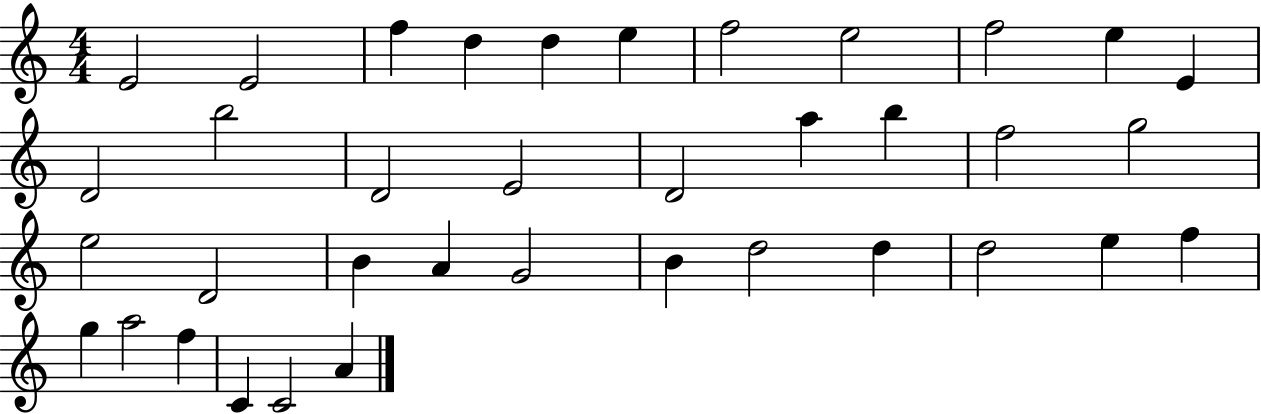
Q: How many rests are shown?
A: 0